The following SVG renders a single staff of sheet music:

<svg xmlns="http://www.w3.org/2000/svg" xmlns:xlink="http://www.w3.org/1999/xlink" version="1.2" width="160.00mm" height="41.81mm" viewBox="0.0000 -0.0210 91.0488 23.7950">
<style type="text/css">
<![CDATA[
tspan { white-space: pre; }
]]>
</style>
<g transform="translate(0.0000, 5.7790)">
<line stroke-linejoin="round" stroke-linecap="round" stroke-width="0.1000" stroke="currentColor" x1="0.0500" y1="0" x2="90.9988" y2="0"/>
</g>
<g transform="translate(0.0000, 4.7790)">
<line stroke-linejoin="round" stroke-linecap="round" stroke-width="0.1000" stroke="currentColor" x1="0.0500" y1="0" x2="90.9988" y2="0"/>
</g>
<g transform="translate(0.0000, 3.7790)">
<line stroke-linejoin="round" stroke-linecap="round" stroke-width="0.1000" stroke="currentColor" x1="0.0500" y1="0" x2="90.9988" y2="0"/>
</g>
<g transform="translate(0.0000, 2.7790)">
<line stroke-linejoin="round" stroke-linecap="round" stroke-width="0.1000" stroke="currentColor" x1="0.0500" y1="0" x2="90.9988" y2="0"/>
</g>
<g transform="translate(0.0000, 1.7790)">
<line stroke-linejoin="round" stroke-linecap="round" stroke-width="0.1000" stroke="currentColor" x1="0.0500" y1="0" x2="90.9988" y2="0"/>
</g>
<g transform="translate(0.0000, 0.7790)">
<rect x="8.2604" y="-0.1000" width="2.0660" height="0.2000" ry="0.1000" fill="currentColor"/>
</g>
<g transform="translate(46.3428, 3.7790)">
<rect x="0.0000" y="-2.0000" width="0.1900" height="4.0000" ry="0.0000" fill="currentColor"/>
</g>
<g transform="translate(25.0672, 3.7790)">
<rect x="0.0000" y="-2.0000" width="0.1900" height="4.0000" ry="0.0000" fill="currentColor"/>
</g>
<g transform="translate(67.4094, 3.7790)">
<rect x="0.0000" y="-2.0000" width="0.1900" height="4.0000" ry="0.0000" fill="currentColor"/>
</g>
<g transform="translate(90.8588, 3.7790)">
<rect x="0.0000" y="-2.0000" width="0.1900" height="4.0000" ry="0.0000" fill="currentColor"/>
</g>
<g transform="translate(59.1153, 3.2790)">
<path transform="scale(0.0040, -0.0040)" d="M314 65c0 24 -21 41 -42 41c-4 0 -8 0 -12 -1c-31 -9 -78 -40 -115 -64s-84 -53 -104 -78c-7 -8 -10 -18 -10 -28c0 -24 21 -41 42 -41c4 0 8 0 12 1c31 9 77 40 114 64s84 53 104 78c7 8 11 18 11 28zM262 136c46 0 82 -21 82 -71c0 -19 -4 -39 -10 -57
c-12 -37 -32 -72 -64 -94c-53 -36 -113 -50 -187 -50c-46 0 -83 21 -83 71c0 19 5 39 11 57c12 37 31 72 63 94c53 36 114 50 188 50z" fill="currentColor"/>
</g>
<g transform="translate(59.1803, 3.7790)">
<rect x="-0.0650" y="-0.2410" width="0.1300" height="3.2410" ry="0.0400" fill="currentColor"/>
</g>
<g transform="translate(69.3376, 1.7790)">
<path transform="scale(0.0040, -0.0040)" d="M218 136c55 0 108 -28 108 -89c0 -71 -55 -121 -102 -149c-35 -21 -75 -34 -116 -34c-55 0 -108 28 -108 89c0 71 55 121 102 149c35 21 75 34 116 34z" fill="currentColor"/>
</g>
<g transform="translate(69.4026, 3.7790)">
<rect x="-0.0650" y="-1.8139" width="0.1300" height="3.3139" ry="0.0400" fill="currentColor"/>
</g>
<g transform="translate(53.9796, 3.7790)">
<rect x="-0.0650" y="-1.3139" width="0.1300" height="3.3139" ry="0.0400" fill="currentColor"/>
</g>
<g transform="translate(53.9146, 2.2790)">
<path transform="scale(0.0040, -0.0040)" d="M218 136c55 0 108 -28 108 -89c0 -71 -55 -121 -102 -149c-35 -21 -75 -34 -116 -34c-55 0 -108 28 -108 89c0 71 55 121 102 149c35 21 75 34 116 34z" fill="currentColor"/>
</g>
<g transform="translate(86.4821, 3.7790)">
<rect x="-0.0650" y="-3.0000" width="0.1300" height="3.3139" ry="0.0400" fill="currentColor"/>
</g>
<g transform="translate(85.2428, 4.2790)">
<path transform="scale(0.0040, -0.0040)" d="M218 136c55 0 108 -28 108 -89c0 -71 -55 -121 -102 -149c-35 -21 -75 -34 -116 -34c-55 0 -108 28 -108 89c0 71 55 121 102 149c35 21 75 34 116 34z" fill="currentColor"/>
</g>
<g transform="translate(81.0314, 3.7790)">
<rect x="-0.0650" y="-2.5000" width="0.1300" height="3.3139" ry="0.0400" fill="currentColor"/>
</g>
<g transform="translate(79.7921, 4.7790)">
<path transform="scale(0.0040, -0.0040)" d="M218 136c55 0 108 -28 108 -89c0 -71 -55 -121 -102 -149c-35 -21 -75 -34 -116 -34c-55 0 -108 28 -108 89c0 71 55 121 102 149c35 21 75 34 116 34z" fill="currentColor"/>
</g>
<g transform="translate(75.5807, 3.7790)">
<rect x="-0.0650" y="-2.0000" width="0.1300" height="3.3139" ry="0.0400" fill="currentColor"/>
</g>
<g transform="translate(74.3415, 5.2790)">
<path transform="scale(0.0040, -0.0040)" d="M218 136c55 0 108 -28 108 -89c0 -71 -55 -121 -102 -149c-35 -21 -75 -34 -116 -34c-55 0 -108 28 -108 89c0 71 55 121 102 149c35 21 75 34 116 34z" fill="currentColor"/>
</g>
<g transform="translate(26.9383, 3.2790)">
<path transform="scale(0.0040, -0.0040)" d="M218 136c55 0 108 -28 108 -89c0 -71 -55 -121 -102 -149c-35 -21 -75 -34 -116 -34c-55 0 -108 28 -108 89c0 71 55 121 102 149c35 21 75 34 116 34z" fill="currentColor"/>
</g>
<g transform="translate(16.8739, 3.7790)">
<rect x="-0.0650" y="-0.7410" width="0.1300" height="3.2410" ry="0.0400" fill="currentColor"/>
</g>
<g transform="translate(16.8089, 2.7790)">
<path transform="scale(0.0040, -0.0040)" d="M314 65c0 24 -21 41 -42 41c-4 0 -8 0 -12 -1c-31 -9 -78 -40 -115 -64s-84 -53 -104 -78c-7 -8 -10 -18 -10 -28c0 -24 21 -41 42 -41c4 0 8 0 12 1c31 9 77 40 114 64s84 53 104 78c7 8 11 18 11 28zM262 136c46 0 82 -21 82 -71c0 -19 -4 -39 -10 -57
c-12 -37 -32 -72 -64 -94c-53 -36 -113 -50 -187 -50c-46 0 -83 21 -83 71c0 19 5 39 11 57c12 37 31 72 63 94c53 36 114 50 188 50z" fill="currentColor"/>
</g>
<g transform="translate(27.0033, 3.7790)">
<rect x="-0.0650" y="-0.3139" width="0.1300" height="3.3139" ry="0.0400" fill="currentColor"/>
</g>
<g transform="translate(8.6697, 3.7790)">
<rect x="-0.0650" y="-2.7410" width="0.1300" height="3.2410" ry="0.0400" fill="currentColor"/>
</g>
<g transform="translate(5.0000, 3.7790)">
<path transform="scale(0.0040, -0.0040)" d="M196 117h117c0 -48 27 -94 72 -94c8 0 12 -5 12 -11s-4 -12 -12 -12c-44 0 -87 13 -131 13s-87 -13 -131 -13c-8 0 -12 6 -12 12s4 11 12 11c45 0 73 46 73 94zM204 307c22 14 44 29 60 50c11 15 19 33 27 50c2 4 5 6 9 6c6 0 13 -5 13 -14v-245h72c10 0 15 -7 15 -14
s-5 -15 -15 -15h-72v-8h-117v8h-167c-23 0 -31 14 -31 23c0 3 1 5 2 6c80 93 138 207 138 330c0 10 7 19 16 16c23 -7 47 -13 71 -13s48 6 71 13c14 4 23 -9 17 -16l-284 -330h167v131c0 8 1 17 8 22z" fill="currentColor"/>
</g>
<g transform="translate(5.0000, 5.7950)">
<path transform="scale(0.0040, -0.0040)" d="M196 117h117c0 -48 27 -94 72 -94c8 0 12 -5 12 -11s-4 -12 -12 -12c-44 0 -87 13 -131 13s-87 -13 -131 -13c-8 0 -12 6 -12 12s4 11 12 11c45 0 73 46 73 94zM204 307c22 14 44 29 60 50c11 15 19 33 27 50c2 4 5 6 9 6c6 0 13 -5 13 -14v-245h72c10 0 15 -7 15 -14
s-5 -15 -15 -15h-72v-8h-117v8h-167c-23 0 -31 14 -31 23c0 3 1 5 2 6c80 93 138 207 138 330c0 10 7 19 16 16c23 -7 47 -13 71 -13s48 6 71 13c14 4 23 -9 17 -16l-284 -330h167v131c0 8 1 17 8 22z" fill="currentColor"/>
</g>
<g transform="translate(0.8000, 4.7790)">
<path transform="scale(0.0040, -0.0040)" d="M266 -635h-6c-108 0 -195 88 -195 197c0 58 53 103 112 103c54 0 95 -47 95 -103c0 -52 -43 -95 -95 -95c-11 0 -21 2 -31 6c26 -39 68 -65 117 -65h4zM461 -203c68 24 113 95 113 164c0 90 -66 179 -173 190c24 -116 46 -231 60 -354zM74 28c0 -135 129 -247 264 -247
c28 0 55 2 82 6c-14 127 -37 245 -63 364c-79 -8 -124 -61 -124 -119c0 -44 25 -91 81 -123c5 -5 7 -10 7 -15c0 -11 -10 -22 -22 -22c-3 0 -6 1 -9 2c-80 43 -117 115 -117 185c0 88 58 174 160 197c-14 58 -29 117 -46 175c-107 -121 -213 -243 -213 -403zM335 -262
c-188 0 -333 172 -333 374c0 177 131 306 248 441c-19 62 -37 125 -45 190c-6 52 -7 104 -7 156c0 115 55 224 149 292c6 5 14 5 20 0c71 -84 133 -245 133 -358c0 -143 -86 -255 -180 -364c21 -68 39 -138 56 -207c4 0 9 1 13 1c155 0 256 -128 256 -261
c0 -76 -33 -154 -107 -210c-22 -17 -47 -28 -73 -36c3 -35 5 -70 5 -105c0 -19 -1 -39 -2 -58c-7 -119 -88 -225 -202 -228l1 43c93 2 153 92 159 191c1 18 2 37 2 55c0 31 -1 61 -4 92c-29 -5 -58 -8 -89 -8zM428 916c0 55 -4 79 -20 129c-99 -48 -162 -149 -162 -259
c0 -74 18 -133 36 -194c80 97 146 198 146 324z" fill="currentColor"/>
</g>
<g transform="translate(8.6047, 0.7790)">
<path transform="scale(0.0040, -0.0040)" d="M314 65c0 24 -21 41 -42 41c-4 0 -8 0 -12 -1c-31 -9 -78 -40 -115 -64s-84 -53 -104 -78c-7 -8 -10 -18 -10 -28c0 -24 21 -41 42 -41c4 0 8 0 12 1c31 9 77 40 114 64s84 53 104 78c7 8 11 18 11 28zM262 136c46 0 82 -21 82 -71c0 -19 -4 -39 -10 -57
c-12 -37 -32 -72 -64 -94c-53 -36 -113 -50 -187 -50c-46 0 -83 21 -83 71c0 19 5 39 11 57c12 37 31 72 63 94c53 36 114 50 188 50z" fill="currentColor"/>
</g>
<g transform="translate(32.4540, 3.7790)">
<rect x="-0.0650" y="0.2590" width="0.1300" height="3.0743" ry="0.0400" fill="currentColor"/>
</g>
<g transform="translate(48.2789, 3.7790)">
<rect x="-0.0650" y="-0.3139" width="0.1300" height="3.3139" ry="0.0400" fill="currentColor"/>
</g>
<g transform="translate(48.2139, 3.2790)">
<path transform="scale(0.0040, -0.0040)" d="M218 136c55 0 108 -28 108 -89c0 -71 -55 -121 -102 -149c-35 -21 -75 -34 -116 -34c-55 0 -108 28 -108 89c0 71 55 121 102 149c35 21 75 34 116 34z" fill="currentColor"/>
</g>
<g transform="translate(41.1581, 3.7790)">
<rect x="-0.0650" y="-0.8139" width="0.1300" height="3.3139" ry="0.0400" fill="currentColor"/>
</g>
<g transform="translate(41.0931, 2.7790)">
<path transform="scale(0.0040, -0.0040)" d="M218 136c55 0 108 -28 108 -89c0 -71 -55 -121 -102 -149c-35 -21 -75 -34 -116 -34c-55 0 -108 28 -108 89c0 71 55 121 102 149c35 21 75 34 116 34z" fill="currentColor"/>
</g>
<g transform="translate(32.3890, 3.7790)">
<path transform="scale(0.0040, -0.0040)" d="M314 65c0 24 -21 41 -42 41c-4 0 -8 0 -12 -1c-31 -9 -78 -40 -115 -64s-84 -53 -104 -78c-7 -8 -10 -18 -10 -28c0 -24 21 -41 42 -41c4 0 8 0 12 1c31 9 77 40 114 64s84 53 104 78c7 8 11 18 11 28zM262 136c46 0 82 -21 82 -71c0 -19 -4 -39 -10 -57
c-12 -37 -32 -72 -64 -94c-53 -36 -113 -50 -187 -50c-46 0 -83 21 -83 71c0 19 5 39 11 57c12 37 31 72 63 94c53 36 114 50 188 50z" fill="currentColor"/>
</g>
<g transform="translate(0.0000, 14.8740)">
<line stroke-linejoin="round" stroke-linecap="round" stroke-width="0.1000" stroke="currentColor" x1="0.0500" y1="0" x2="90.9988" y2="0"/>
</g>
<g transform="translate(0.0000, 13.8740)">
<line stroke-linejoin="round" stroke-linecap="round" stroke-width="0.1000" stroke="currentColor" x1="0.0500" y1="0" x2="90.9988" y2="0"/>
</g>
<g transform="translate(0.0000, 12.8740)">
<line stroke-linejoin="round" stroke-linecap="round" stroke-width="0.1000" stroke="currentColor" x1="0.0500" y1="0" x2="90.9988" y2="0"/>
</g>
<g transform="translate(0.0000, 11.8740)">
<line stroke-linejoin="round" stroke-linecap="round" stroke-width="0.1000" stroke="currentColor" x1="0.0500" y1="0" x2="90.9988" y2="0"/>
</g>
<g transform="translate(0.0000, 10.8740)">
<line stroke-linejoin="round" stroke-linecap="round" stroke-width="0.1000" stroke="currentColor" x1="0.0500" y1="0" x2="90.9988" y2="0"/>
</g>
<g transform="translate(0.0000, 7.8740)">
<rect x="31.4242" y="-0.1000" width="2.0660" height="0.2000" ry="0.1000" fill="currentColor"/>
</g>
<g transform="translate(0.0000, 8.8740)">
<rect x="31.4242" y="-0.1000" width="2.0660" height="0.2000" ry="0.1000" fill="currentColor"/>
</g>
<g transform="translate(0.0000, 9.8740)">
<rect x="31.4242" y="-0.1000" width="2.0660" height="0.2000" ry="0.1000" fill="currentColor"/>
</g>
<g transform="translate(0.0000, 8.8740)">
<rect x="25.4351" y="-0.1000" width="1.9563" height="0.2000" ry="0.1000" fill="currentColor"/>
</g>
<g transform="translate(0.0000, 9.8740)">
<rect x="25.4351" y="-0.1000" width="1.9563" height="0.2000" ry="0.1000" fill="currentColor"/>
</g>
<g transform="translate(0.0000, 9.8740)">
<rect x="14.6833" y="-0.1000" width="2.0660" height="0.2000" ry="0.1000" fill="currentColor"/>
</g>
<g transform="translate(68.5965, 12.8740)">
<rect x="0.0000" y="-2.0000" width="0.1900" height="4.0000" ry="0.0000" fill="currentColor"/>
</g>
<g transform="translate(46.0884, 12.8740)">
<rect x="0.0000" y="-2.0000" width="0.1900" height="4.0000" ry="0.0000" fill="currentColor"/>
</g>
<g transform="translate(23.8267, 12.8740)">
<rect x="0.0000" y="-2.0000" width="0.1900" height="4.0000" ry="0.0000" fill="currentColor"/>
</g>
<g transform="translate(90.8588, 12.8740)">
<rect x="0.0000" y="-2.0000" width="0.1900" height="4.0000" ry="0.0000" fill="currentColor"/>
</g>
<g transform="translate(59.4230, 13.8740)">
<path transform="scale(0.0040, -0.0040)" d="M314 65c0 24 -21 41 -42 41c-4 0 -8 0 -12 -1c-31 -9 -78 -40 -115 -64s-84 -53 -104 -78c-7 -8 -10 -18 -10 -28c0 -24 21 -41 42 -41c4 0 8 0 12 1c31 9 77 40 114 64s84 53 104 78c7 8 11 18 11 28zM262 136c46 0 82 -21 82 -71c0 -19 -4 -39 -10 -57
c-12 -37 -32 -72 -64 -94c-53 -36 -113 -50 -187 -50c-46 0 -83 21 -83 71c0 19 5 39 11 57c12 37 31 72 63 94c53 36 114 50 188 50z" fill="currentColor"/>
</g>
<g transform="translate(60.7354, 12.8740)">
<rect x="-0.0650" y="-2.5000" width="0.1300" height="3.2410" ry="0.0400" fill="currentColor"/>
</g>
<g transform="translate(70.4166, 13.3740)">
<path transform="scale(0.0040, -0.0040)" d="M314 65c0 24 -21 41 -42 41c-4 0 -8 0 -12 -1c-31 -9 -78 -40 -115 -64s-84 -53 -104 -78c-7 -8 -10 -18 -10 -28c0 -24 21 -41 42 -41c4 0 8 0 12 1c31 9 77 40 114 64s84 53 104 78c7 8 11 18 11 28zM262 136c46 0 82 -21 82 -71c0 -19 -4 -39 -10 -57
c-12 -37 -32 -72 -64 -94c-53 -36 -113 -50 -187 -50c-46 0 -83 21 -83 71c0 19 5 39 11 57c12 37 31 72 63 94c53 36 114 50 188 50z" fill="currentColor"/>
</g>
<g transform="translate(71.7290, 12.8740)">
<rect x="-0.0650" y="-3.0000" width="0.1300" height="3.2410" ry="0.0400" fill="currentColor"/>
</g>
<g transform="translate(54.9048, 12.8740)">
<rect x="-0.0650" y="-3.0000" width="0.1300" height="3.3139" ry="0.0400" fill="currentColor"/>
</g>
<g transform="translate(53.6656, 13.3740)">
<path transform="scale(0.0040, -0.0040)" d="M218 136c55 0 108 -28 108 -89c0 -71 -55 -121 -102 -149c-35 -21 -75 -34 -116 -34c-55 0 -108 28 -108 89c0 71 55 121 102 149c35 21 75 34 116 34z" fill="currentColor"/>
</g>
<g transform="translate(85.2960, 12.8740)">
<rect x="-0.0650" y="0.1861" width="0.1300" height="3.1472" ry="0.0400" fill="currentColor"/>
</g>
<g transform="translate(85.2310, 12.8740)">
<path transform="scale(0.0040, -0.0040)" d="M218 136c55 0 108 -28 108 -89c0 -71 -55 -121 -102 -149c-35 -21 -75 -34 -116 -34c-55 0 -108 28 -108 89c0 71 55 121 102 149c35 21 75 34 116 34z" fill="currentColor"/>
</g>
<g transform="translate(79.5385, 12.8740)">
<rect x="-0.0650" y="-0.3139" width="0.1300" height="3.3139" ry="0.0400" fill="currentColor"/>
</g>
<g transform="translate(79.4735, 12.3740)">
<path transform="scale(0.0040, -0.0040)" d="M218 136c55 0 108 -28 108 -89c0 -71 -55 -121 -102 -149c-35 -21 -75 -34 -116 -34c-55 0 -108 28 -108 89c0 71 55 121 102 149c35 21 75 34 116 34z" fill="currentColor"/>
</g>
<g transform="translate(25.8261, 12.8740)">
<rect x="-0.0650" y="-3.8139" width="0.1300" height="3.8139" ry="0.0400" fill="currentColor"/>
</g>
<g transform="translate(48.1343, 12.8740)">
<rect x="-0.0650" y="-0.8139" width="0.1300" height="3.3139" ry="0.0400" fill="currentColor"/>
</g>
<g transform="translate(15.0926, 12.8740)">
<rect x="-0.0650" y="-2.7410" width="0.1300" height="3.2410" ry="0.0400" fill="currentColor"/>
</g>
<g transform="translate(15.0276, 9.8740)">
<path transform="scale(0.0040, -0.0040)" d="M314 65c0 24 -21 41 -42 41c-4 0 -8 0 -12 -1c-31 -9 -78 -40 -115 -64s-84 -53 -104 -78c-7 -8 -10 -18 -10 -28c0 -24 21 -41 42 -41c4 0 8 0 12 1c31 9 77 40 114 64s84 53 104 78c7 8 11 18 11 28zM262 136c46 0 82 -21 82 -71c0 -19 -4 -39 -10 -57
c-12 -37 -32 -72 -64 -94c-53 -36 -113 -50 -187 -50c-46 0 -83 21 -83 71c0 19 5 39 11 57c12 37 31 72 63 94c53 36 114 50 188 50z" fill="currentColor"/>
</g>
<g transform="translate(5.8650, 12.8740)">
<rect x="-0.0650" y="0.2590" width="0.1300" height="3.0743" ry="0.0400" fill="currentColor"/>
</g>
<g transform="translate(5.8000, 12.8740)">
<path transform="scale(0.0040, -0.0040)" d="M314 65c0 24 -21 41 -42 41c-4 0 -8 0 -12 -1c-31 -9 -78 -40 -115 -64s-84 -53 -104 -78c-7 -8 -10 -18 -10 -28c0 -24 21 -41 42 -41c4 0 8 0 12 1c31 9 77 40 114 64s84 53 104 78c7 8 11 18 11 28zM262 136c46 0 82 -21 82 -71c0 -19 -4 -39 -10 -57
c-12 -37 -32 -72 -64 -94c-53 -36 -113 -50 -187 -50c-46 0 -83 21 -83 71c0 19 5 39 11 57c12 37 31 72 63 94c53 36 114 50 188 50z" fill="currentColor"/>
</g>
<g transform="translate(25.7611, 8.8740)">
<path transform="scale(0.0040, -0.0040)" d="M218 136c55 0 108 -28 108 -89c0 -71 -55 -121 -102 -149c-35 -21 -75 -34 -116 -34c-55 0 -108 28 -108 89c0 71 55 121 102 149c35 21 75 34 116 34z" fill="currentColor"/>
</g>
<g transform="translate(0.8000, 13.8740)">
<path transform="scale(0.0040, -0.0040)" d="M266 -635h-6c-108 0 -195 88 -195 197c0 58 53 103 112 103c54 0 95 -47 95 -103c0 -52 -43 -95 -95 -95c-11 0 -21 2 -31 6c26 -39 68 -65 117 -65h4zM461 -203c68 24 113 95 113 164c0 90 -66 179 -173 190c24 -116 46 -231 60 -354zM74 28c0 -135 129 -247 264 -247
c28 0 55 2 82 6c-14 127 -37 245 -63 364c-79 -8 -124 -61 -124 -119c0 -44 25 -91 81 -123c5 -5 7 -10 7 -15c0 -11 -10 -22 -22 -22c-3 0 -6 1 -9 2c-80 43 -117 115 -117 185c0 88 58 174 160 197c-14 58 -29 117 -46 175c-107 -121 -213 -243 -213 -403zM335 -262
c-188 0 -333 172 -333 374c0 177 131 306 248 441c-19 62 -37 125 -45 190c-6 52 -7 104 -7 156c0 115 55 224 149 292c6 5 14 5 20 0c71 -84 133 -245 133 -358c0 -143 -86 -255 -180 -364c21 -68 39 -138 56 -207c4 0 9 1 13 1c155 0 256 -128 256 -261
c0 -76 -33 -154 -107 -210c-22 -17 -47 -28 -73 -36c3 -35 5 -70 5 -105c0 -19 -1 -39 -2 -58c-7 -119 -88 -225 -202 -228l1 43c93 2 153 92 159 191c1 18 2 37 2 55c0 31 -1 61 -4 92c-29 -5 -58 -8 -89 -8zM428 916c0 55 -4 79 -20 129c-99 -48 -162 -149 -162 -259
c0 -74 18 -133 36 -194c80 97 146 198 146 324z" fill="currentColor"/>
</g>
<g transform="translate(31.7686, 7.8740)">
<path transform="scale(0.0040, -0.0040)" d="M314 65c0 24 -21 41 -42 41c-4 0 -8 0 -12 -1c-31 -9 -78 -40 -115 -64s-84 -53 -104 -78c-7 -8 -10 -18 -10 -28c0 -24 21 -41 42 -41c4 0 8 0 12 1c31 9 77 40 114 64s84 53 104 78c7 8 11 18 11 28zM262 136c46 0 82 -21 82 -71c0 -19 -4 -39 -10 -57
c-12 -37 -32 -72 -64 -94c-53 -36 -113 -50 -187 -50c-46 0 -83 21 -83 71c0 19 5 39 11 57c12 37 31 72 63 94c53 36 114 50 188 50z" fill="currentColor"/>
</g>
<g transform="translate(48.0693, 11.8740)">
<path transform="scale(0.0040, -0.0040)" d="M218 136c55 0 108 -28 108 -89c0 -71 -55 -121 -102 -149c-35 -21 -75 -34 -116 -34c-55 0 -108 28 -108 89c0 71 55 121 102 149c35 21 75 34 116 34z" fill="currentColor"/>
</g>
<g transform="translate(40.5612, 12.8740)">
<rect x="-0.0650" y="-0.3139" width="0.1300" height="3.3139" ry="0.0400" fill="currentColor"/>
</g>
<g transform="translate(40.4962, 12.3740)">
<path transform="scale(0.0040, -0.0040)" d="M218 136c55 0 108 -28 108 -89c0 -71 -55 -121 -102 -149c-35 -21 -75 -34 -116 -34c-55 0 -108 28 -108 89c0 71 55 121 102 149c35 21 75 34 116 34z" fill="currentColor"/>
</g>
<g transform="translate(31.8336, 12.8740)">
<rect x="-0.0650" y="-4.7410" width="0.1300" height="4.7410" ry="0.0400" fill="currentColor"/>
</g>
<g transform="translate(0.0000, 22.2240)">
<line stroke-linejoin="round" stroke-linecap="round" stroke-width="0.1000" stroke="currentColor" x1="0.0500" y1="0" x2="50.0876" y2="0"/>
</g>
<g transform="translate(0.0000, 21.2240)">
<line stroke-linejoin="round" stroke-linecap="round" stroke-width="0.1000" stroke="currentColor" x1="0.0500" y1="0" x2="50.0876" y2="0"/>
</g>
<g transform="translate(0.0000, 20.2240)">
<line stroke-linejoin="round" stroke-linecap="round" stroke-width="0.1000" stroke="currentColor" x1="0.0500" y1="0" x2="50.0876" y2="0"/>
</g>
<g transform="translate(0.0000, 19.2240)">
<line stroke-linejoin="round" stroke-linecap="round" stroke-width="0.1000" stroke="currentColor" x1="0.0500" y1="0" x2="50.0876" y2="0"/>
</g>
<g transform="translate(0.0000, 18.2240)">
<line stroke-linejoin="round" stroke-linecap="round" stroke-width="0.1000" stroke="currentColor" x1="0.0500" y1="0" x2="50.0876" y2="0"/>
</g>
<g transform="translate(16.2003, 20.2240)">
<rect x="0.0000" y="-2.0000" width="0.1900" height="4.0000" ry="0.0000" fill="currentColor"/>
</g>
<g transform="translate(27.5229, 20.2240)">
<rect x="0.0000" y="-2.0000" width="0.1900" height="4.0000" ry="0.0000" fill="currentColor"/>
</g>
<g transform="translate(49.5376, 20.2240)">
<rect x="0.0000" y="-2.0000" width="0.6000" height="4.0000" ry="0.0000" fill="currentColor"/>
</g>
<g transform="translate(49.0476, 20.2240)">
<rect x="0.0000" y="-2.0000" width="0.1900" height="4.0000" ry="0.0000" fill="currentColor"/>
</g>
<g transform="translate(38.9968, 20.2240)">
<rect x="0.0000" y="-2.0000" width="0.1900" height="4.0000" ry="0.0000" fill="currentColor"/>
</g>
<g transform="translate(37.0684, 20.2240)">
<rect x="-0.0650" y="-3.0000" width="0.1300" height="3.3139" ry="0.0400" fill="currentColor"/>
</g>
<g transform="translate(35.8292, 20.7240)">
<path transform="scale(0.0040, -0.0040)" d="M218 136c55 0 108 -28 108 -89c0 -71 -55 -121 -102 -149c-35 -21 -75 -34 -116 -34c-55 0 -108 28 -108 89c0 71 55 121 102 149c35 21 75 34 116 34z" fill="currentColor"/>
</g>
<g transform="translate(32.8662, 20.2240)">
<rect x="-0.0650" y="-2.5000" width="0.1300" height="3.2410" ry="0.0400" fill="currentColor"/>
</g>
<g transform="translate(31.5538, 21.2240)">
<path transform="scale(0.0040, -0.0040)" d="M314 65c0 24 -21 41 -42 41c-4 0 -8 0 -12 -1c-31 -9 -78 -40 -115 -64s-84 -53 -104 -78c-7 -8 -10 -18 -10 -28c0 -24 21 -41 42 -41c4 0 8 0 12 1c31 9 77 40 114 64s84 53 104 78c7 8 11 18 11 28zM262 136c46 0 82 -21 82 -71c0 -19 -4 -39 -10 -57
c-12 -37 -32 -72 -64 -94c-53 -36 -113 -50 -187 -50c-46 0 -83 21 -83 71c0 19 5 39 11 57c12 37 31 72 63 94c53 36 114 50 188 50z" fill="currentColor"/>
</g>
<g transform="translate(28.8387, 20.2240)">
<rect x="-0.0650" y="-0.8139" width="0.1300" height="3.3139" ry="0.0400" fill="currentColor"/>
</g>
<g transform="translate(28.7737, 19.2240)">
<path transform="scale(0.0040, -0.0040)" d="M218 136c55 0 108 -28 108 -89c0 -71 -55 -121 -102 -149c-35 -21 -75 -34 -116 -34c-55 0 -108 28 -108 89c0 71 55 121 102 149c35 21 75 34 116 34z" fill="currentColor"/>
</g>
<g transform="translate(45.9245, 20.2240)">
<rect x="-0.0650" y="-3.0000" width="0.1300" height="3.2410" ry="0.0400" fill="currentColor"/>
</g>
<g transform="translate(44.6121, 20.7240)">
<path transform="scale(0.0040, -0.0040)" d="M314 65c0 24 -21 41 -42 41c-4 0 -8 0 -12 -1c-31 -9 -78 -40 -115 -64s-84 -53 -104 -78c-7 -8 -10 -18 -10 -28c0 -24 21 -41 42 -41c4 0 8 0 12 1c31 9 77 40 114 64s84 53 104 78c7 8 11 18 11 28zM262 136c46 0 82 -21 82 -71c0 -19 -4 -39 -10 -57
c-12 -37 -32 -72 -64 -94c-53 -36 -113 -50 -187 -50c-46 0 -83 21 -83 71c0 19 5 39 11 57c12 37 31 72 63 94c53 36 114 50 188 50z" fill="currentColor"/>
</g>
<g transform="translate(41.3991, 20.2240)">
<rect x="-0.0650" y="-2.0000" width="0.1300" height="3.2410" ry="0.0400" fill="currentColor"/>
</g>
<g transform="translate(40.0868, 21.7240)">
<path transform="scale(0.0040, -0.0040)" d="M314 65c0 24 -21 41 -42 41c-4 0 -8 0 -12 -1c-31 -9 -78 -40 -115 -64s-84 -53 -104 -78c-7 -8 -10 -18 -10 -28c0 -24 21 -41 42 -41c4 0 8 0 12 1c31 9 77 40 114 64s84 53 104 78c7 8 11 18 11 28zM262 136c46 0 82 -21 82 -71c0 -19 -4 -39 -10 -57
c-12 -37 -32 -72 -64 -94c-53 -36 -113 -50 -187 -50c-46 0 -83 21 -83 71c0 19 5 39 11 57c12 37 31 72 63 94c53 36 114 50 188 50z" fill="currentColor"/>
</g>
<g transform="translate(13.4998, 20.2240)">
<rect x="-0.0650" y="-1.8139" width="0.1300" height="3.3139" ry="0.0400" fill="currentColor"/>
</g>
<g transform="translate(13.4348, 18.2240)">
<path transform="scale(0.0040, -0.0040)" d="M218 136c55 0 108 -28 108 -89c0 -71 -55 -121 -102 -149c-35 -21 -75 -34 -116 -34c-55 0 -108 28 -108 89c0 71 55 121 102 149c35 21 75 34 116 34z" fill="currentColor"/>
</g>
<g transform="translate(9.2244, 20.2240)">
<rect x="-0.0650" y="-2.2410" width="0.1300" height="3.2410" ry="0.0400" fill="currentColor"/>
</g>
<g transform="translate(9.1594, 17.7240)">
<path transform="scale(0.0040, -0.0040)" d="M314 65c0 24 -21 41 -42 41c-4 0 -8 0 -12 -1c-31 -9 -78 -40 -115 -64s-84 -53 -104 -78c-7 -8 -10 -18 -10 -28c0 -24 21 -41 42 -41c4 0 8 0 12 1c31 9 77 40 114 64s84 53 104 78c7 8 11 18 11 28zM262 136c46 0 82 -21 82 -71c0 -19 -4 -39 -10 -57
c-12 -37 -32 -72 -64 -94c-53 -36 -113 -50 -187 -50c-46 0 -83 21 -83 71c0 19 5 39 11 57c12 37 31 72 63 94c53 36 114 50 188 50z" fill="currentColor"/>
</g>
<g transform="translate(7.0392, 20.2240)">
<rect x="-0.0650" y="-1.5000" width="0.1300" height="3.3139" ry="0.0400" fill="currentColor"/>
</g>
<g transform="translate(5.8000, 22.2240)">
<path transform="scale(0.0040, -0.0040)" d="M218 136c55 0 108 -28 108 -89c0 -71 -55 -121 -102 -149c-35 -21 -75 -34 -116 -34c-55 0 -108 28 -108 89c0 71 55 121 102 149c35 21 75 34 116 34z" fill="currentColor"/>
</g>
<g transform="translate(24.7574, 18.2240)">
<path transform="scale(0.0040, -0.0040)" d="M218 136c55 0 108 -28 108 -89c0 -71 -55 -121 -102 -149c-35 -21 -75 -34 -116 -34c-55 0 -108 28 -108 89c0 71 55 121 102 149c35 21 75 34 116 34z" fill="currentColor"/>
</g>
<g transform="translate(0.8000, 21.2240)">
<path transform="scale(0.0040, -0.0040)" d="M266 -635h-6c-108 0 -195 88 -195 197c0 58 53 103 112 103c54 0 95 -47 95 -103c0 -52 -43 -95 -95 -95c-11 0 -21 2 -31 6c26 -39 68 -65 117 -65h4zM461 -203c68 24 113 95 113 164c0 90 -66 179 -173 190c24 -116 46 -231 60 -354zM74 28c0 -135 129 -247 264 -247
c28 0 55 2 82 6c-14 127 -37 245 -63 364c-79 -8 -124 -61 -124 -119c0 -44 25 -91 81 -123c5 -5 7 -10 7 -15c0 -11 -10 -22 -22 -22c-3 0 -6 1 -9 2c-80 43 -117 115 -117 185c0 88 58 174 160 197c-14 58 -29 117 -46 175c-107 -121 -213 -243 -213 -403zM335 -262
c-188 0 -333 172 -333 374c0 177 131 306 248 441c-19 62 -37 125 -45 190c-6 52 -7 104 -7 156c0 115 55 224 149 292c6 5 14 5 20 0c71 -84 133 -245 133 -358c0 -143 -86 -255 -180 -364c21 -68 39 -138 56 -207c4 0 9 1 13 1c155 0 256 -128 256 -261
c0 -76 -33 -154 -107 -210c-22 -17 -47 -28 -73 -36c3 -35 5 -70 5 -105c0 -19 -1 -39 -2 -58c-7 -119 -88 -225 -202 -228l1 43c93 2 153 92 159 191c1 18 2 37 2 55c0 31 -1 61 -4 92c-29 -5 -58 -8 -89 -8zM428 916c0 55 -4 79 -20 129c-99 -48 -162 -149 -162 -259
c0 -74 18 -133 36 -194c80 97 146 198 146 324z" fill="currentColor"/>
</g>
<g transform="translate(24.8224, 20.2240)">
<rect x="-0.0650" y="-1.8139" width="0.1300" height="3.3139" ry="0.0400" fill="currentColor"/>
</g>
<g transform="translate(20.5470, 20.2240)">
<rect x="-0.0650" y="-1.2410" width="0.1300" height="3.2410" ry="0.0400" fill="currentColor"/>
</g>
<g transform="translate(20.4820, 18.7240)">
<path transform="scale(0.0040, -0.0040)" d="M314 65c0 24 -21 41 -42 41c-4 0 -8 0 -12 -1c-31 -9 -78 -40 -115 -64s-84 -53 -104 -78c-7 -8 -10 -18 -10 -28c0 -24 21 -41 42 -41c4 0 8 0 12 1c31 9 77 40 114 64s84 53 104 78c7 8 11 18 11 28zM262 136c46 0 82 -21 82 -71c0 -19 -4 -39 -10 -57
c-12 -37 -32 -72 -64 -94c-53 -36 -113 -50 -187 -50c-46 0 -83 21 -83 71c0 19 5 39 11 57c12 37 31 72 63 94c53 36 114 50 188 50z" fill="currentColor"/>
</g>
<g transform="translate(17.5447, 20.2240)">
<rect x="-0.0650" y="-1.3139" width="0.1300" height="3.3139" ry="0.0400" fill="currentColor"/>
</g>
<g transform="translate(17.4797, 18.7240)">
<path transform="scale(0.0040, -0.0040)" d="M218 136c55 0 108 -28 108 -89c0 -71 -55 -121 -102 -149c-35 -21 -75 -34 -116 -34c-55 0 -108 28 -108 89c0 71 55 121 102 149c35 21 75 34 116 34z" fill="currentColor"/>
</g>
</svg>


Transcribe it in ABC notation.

X:1
T:
M:4/4
L:1/8
K:C
a4 d4 | c2 B4 d2 | c2 e2 c4 | f2 F2 G2 A2 |
B4 a4 | c'2 e'4 c2 | d2 A2 G4 | A4 c2 B2 |
E2 g4 f2 | e2 e4 f2 | d2 G4 A2 | F4 A4 |]